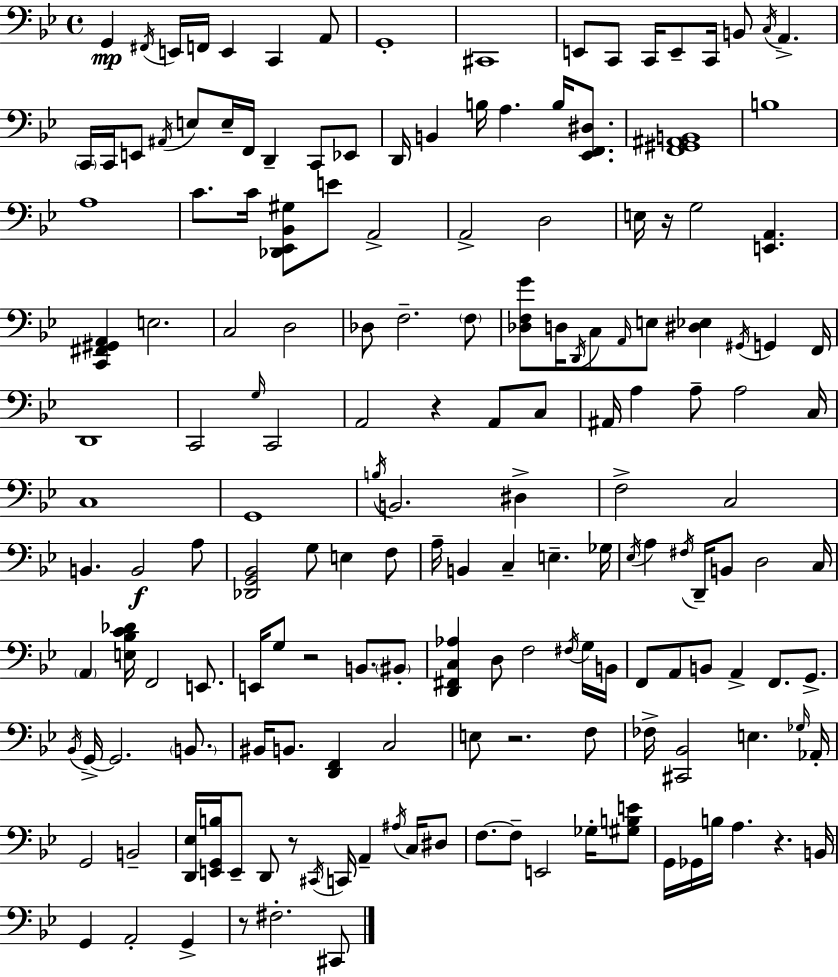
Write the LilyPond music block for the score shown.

{
  \clef bass
  \time 4/4
  \defaultTimeSignature
  \key bes \major
  g,4\mp \acciaccatura { fis,16 } e,16 f,16 e,4 c,4 a,8 | g,1-. | cis,1 | e,8 c,8 c,16 e,8-- c,16 b,8 \acciaccatura { c16 } a,4.-> | \break \parenthesize c,16 c,16 e,8 \acciaccatura { ais,16 } e8 e16-- f,16 d,4-- c,8 ees,8 | d,16 b,4 b16 a4. b16 <ees, f, dis>8. | <f, gis, ais, b,>1 | b1 | \break a1 | c'8. c'16 <des, ees, bes, gis>8 e'8 a,2-> | a,2-> d2 | e16 r16 g2 <e, a,>4. | \break <c, fis, gis, a,>4 e2. | c2 d2 | des8 f2.-- \parenthesize f8 | <des f g'>8 d16 \acciaccatura { d,16 } c8 \grace { a,16 } e8 <dis ees>4 \acciaccatura { gis,16 } g,4 f,16 | \break d,1 | c,2 \grace { g16 } c,2 | a,2 r4 a,8 c8 | ais,16 a4 a8-- a2 c16 | \break c1 | g,1 | \acciaccatura { b16 } b,2. dis4-> | f2-> c2 | \break b,4. b,2\f a8 | <des, g, bes,>2 g8 e4 f8 | a16-- b,4 c4-- e4.-- ges16 | \acciaccatura { ees16 } a4 \acciaccatura { fis16 } d,16-- b,8 d2 c16 | \break \parenthesize a,4 <e bes c' des'>16 f,2 e,8. | e,16 g8 r2 b,8. \parenthesize bis,8-. | <d, fis, c aes>4 d8 f2 \acciaccatura { fis16 } g16 b,16 | f,8 a,8 b,8 a,4-> f,8. g,8.-> | \break \acciaccatura { bes,16 } g,16->~ g,2. \parenthesize b,8. | bis,16 b,8. <d, f,>4 c2 | e8 r2. f8 | fes16-> <cis, bes,>2 e4. \grace { ges16 } aes,16-. | \break g,2 b,2-- | <d, ees>16 <e, g, b>16 e,8-- d,8 r8 \acciaccatura { cis,16 } c,16 a,4-- \acciaccatura { ais16 } c16 dis8 | f8.~ f8-- e,2 ges16-. <gis b e'>8 | g,16 ges,16 b16 a4. r4. b,16 | \break g,4 a,2-. g,4-> | r8 fis2.-. cis,8 | \bar "|."
}